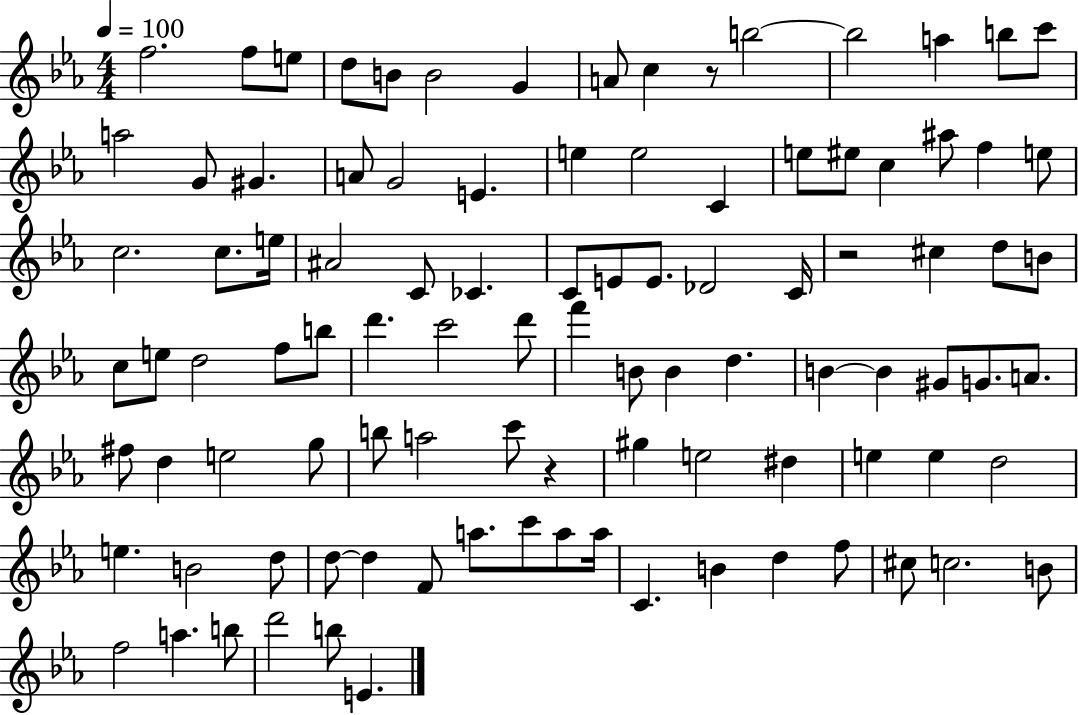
{
  \clef treble
  \numericTimeSignature
  \time 4/4
  \key ees \major
  \tempo 4 = 100
  f''2. f''8 e''8 | d''8 b'8 b'2 g'4 | a'8 c''4 r8 b''2~ | b''2 a''4 b''8 c'''8 | \break a''2 g'8 gis'4. | a'8 g'2 e'4. | e''4 e''2 c'4 | e''8 eis''8 c''4 ais''8 f''4 e''8 | \break c''2. c''8. e''16 | ais'2 c'8 ces'4. | c'8 e'8 e'8. des'2 c'16 | r2 cis''4 d''8 b'8 | \break c''8 e''8 d''2 f''8 b''8 | d'''4. c'''2 d'''8 | f'''4 b'8 b'4 d''4. | b'4~ b'4 gis'8 g'8. a'8. | \break fis''8 d''4 e''2 g''8 | b''8 a''2 c'''8 r4 | gis''4 e''2 dis''4 | e''4 e''4 d''2 | \break e''4. b'2 d''8 | d''8~ d''4 f'8 a''8. c'''8 a''8 a''16 | c'4. b'4 d''4 f''8 | cis''8 c''2. b'8 | \break f''2 a''4. b''8 | d'''2 b''8 e'4. | \bar "|."
}